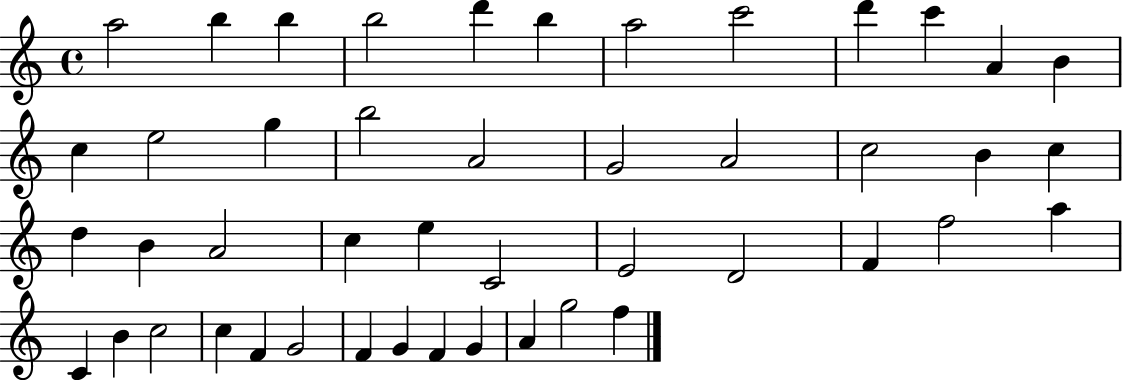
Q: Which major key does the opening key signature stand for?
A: C major